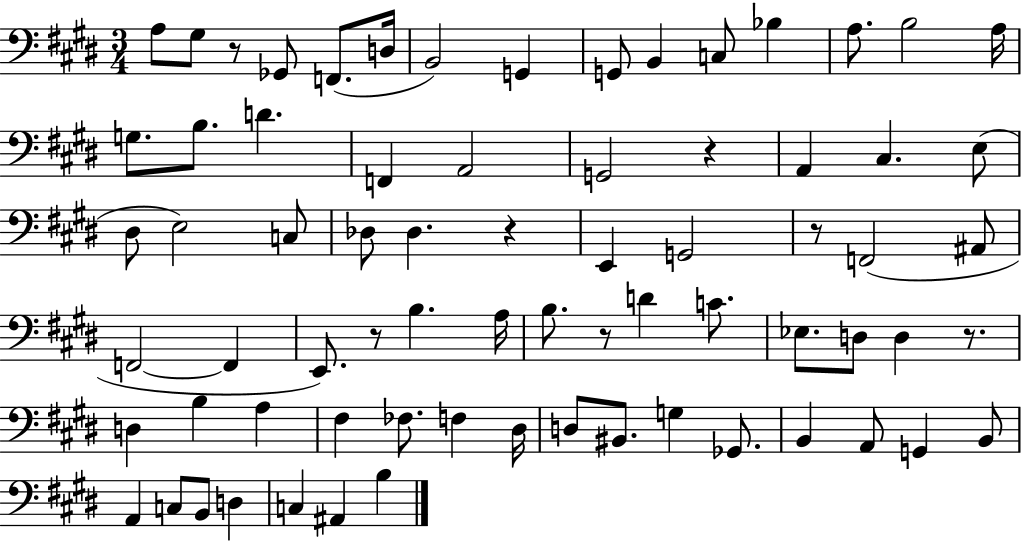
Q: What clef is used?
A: bass